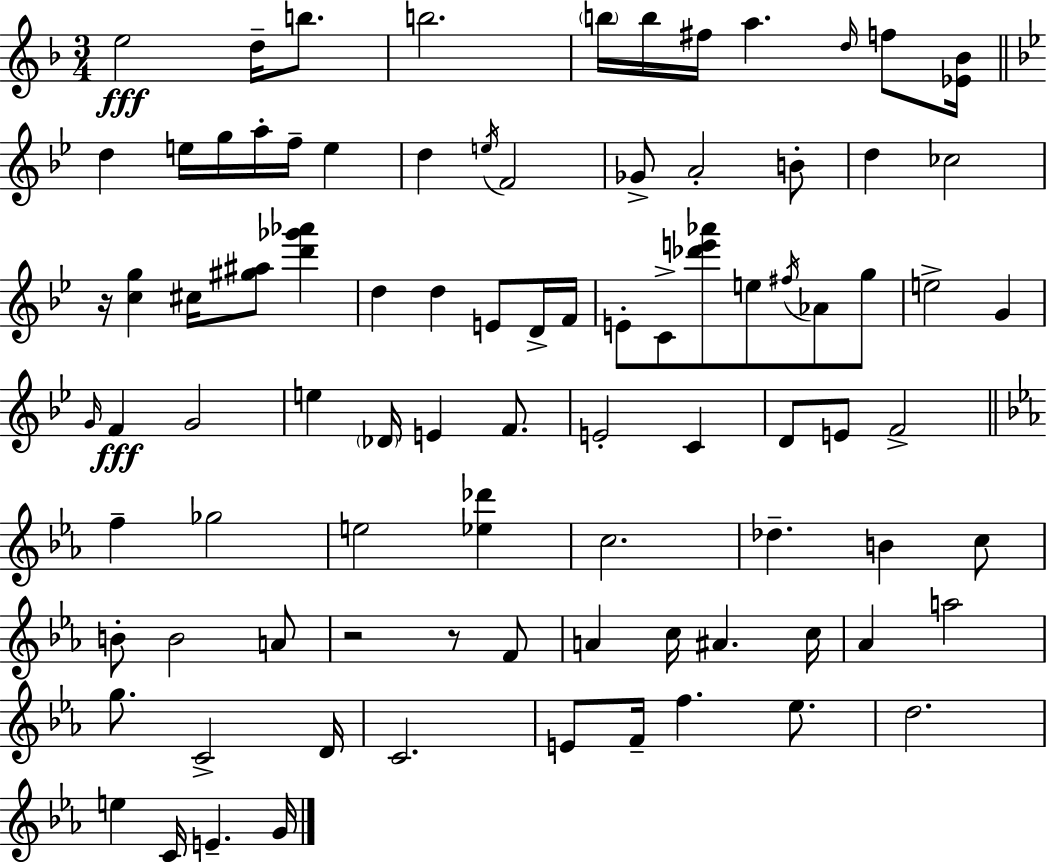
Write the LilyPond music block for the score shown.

{
  \clef treble
  \numericTimeSignature
  \time 3/4
  \key f \major
  e''2\fff d''16-- b''8. | b''2. | \parenthesize b''16 b''16 fis''16 a''4. \grace { d''16 } f''8 <ees' bes'>16 | \bar "||" \break \key g \minor d''4 e''16 g''16 a''16-. f''16-- e''4 | d''4 \acciaccatura { e''16 } f'2 | ges'8-> a'2-. b'8-. | d''4 ces''2 | \break r16 <c'' g''>4 cis''16 <gis'' ais''>8 <d''' ges''' aes'''>4 | d''4 d''4 e'8 d'16-> f'16 | e'8-. c'8-> <des''' e''' aes'''>8 e''8 \acciaccatura { fis''16 } aes'8 g''8 | e''2-> g'4 | \break \grace { g'16 }\fff f'4 g'2 | e''4 \parenthesize des'16 e'4 f'8. | e'2-. c'4 | d'8 e'8 f'2-> | \break \bar "||" \break \key c \minor f''4-- ges''2 | e''2 <ees'' des'''>4 | c''2. | des''4.-- b'4 c''8 | \break b'8-. b'2 a'8 | r2 r8 f'8 | a'4 c''16 ais'4. c''16 | aes'4 a''2 | \break g''8. c'2-> d'16 | c'2. | e'8 f'16-- f''4. ees''8. | d''2. | \break e''4 c'16 e'4.-- g'16 | \bar "|."
}